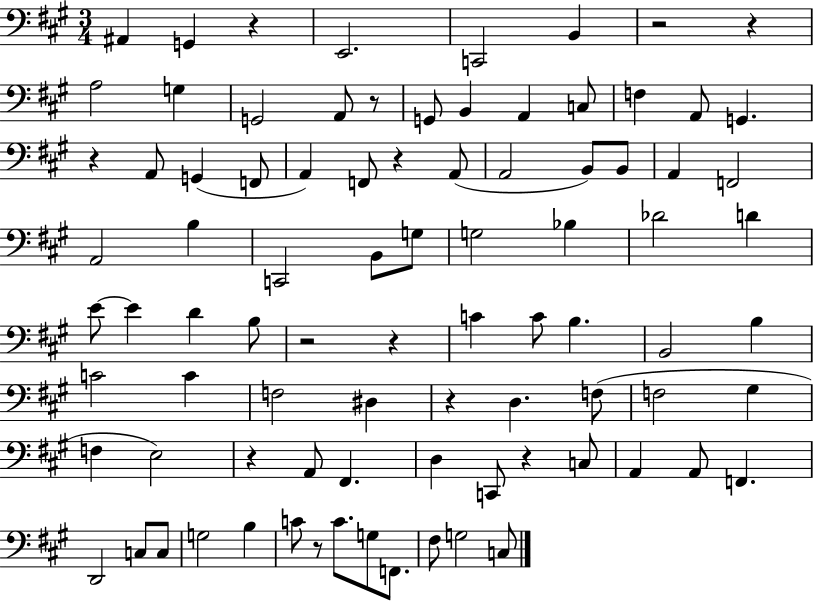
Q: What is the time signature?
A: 3/4